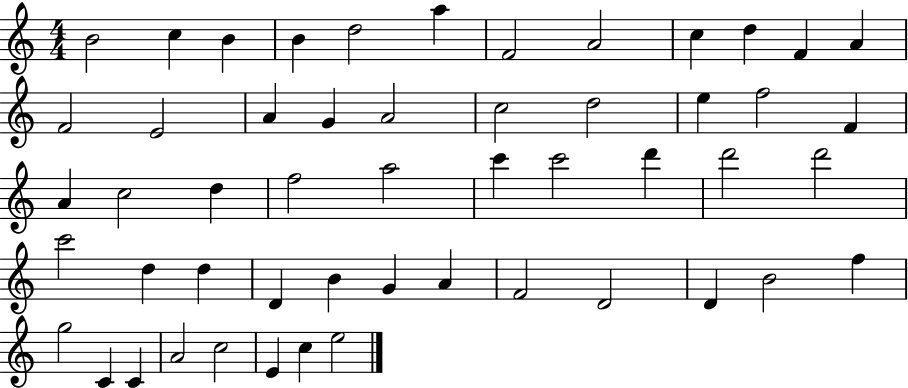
B4/h C5/q B4/q B4/q D5/h A5/q F4/h A4/h C5/q D5/q F4/q A4/q F4/h E4/h A4/q G4/q A4/h C5/h D5/h E5/q F5/h F4/q A4/q C5/h D5/q F5/h A5/h C6/q C6/h D6/q D6/h D6/h C6/h D5/q D5/q D4/q B4/q G4/q A4/q F4/h D4/h D4/q B4/h F5/q G5/h C4/q C4/q A4/h C5/h E4/q C5/q E5/h